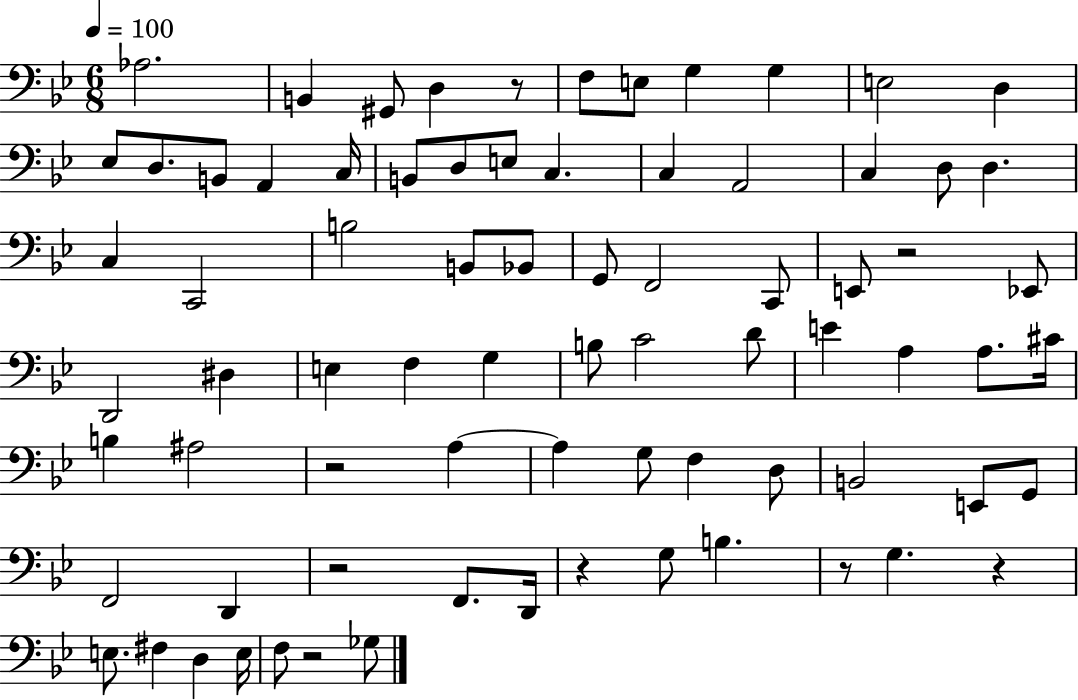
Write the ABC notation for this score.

X:1
T:
M:6/8
L:1/8
Q:1/4=100
K:Bb clef=bass
_A,6 | =B,,2 ^G,, D,2 z | F, =E, G,2 G,2 | =E,4 D,2 |
E, D,3/2 =B,, A,,2 C,/2 | =B,, D, =E, C,3 | C,2 A,,4 | C,2 D, D,3 |
C,2 C,,4 | =B,4 =B,, _B,, | G,, F,,4 C,, | =E,, z4 _E,, |
D,,4 ^D,2 | =E,2 F,2 G,2 | =B, C4 D | =E2 A,2 A,3/2 ^C/2 |
=B,2 ^A,4 | z4 A,2- | A,2 G, F,2 D, | =B,,4 =E,, G,, |
F,,4 D,,2 | z4 F,,3/2 D,,/2 | z2 G, =B,3 | z G,3 z2 |
=E,3/2 ^F,2 D,2 =E,/2 | F, z4 _G, |]